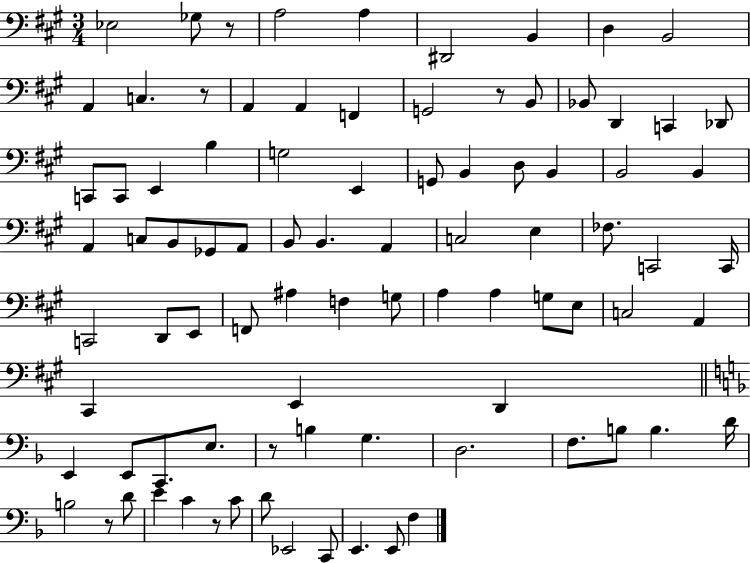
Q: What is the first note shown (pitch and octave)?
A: Eb3